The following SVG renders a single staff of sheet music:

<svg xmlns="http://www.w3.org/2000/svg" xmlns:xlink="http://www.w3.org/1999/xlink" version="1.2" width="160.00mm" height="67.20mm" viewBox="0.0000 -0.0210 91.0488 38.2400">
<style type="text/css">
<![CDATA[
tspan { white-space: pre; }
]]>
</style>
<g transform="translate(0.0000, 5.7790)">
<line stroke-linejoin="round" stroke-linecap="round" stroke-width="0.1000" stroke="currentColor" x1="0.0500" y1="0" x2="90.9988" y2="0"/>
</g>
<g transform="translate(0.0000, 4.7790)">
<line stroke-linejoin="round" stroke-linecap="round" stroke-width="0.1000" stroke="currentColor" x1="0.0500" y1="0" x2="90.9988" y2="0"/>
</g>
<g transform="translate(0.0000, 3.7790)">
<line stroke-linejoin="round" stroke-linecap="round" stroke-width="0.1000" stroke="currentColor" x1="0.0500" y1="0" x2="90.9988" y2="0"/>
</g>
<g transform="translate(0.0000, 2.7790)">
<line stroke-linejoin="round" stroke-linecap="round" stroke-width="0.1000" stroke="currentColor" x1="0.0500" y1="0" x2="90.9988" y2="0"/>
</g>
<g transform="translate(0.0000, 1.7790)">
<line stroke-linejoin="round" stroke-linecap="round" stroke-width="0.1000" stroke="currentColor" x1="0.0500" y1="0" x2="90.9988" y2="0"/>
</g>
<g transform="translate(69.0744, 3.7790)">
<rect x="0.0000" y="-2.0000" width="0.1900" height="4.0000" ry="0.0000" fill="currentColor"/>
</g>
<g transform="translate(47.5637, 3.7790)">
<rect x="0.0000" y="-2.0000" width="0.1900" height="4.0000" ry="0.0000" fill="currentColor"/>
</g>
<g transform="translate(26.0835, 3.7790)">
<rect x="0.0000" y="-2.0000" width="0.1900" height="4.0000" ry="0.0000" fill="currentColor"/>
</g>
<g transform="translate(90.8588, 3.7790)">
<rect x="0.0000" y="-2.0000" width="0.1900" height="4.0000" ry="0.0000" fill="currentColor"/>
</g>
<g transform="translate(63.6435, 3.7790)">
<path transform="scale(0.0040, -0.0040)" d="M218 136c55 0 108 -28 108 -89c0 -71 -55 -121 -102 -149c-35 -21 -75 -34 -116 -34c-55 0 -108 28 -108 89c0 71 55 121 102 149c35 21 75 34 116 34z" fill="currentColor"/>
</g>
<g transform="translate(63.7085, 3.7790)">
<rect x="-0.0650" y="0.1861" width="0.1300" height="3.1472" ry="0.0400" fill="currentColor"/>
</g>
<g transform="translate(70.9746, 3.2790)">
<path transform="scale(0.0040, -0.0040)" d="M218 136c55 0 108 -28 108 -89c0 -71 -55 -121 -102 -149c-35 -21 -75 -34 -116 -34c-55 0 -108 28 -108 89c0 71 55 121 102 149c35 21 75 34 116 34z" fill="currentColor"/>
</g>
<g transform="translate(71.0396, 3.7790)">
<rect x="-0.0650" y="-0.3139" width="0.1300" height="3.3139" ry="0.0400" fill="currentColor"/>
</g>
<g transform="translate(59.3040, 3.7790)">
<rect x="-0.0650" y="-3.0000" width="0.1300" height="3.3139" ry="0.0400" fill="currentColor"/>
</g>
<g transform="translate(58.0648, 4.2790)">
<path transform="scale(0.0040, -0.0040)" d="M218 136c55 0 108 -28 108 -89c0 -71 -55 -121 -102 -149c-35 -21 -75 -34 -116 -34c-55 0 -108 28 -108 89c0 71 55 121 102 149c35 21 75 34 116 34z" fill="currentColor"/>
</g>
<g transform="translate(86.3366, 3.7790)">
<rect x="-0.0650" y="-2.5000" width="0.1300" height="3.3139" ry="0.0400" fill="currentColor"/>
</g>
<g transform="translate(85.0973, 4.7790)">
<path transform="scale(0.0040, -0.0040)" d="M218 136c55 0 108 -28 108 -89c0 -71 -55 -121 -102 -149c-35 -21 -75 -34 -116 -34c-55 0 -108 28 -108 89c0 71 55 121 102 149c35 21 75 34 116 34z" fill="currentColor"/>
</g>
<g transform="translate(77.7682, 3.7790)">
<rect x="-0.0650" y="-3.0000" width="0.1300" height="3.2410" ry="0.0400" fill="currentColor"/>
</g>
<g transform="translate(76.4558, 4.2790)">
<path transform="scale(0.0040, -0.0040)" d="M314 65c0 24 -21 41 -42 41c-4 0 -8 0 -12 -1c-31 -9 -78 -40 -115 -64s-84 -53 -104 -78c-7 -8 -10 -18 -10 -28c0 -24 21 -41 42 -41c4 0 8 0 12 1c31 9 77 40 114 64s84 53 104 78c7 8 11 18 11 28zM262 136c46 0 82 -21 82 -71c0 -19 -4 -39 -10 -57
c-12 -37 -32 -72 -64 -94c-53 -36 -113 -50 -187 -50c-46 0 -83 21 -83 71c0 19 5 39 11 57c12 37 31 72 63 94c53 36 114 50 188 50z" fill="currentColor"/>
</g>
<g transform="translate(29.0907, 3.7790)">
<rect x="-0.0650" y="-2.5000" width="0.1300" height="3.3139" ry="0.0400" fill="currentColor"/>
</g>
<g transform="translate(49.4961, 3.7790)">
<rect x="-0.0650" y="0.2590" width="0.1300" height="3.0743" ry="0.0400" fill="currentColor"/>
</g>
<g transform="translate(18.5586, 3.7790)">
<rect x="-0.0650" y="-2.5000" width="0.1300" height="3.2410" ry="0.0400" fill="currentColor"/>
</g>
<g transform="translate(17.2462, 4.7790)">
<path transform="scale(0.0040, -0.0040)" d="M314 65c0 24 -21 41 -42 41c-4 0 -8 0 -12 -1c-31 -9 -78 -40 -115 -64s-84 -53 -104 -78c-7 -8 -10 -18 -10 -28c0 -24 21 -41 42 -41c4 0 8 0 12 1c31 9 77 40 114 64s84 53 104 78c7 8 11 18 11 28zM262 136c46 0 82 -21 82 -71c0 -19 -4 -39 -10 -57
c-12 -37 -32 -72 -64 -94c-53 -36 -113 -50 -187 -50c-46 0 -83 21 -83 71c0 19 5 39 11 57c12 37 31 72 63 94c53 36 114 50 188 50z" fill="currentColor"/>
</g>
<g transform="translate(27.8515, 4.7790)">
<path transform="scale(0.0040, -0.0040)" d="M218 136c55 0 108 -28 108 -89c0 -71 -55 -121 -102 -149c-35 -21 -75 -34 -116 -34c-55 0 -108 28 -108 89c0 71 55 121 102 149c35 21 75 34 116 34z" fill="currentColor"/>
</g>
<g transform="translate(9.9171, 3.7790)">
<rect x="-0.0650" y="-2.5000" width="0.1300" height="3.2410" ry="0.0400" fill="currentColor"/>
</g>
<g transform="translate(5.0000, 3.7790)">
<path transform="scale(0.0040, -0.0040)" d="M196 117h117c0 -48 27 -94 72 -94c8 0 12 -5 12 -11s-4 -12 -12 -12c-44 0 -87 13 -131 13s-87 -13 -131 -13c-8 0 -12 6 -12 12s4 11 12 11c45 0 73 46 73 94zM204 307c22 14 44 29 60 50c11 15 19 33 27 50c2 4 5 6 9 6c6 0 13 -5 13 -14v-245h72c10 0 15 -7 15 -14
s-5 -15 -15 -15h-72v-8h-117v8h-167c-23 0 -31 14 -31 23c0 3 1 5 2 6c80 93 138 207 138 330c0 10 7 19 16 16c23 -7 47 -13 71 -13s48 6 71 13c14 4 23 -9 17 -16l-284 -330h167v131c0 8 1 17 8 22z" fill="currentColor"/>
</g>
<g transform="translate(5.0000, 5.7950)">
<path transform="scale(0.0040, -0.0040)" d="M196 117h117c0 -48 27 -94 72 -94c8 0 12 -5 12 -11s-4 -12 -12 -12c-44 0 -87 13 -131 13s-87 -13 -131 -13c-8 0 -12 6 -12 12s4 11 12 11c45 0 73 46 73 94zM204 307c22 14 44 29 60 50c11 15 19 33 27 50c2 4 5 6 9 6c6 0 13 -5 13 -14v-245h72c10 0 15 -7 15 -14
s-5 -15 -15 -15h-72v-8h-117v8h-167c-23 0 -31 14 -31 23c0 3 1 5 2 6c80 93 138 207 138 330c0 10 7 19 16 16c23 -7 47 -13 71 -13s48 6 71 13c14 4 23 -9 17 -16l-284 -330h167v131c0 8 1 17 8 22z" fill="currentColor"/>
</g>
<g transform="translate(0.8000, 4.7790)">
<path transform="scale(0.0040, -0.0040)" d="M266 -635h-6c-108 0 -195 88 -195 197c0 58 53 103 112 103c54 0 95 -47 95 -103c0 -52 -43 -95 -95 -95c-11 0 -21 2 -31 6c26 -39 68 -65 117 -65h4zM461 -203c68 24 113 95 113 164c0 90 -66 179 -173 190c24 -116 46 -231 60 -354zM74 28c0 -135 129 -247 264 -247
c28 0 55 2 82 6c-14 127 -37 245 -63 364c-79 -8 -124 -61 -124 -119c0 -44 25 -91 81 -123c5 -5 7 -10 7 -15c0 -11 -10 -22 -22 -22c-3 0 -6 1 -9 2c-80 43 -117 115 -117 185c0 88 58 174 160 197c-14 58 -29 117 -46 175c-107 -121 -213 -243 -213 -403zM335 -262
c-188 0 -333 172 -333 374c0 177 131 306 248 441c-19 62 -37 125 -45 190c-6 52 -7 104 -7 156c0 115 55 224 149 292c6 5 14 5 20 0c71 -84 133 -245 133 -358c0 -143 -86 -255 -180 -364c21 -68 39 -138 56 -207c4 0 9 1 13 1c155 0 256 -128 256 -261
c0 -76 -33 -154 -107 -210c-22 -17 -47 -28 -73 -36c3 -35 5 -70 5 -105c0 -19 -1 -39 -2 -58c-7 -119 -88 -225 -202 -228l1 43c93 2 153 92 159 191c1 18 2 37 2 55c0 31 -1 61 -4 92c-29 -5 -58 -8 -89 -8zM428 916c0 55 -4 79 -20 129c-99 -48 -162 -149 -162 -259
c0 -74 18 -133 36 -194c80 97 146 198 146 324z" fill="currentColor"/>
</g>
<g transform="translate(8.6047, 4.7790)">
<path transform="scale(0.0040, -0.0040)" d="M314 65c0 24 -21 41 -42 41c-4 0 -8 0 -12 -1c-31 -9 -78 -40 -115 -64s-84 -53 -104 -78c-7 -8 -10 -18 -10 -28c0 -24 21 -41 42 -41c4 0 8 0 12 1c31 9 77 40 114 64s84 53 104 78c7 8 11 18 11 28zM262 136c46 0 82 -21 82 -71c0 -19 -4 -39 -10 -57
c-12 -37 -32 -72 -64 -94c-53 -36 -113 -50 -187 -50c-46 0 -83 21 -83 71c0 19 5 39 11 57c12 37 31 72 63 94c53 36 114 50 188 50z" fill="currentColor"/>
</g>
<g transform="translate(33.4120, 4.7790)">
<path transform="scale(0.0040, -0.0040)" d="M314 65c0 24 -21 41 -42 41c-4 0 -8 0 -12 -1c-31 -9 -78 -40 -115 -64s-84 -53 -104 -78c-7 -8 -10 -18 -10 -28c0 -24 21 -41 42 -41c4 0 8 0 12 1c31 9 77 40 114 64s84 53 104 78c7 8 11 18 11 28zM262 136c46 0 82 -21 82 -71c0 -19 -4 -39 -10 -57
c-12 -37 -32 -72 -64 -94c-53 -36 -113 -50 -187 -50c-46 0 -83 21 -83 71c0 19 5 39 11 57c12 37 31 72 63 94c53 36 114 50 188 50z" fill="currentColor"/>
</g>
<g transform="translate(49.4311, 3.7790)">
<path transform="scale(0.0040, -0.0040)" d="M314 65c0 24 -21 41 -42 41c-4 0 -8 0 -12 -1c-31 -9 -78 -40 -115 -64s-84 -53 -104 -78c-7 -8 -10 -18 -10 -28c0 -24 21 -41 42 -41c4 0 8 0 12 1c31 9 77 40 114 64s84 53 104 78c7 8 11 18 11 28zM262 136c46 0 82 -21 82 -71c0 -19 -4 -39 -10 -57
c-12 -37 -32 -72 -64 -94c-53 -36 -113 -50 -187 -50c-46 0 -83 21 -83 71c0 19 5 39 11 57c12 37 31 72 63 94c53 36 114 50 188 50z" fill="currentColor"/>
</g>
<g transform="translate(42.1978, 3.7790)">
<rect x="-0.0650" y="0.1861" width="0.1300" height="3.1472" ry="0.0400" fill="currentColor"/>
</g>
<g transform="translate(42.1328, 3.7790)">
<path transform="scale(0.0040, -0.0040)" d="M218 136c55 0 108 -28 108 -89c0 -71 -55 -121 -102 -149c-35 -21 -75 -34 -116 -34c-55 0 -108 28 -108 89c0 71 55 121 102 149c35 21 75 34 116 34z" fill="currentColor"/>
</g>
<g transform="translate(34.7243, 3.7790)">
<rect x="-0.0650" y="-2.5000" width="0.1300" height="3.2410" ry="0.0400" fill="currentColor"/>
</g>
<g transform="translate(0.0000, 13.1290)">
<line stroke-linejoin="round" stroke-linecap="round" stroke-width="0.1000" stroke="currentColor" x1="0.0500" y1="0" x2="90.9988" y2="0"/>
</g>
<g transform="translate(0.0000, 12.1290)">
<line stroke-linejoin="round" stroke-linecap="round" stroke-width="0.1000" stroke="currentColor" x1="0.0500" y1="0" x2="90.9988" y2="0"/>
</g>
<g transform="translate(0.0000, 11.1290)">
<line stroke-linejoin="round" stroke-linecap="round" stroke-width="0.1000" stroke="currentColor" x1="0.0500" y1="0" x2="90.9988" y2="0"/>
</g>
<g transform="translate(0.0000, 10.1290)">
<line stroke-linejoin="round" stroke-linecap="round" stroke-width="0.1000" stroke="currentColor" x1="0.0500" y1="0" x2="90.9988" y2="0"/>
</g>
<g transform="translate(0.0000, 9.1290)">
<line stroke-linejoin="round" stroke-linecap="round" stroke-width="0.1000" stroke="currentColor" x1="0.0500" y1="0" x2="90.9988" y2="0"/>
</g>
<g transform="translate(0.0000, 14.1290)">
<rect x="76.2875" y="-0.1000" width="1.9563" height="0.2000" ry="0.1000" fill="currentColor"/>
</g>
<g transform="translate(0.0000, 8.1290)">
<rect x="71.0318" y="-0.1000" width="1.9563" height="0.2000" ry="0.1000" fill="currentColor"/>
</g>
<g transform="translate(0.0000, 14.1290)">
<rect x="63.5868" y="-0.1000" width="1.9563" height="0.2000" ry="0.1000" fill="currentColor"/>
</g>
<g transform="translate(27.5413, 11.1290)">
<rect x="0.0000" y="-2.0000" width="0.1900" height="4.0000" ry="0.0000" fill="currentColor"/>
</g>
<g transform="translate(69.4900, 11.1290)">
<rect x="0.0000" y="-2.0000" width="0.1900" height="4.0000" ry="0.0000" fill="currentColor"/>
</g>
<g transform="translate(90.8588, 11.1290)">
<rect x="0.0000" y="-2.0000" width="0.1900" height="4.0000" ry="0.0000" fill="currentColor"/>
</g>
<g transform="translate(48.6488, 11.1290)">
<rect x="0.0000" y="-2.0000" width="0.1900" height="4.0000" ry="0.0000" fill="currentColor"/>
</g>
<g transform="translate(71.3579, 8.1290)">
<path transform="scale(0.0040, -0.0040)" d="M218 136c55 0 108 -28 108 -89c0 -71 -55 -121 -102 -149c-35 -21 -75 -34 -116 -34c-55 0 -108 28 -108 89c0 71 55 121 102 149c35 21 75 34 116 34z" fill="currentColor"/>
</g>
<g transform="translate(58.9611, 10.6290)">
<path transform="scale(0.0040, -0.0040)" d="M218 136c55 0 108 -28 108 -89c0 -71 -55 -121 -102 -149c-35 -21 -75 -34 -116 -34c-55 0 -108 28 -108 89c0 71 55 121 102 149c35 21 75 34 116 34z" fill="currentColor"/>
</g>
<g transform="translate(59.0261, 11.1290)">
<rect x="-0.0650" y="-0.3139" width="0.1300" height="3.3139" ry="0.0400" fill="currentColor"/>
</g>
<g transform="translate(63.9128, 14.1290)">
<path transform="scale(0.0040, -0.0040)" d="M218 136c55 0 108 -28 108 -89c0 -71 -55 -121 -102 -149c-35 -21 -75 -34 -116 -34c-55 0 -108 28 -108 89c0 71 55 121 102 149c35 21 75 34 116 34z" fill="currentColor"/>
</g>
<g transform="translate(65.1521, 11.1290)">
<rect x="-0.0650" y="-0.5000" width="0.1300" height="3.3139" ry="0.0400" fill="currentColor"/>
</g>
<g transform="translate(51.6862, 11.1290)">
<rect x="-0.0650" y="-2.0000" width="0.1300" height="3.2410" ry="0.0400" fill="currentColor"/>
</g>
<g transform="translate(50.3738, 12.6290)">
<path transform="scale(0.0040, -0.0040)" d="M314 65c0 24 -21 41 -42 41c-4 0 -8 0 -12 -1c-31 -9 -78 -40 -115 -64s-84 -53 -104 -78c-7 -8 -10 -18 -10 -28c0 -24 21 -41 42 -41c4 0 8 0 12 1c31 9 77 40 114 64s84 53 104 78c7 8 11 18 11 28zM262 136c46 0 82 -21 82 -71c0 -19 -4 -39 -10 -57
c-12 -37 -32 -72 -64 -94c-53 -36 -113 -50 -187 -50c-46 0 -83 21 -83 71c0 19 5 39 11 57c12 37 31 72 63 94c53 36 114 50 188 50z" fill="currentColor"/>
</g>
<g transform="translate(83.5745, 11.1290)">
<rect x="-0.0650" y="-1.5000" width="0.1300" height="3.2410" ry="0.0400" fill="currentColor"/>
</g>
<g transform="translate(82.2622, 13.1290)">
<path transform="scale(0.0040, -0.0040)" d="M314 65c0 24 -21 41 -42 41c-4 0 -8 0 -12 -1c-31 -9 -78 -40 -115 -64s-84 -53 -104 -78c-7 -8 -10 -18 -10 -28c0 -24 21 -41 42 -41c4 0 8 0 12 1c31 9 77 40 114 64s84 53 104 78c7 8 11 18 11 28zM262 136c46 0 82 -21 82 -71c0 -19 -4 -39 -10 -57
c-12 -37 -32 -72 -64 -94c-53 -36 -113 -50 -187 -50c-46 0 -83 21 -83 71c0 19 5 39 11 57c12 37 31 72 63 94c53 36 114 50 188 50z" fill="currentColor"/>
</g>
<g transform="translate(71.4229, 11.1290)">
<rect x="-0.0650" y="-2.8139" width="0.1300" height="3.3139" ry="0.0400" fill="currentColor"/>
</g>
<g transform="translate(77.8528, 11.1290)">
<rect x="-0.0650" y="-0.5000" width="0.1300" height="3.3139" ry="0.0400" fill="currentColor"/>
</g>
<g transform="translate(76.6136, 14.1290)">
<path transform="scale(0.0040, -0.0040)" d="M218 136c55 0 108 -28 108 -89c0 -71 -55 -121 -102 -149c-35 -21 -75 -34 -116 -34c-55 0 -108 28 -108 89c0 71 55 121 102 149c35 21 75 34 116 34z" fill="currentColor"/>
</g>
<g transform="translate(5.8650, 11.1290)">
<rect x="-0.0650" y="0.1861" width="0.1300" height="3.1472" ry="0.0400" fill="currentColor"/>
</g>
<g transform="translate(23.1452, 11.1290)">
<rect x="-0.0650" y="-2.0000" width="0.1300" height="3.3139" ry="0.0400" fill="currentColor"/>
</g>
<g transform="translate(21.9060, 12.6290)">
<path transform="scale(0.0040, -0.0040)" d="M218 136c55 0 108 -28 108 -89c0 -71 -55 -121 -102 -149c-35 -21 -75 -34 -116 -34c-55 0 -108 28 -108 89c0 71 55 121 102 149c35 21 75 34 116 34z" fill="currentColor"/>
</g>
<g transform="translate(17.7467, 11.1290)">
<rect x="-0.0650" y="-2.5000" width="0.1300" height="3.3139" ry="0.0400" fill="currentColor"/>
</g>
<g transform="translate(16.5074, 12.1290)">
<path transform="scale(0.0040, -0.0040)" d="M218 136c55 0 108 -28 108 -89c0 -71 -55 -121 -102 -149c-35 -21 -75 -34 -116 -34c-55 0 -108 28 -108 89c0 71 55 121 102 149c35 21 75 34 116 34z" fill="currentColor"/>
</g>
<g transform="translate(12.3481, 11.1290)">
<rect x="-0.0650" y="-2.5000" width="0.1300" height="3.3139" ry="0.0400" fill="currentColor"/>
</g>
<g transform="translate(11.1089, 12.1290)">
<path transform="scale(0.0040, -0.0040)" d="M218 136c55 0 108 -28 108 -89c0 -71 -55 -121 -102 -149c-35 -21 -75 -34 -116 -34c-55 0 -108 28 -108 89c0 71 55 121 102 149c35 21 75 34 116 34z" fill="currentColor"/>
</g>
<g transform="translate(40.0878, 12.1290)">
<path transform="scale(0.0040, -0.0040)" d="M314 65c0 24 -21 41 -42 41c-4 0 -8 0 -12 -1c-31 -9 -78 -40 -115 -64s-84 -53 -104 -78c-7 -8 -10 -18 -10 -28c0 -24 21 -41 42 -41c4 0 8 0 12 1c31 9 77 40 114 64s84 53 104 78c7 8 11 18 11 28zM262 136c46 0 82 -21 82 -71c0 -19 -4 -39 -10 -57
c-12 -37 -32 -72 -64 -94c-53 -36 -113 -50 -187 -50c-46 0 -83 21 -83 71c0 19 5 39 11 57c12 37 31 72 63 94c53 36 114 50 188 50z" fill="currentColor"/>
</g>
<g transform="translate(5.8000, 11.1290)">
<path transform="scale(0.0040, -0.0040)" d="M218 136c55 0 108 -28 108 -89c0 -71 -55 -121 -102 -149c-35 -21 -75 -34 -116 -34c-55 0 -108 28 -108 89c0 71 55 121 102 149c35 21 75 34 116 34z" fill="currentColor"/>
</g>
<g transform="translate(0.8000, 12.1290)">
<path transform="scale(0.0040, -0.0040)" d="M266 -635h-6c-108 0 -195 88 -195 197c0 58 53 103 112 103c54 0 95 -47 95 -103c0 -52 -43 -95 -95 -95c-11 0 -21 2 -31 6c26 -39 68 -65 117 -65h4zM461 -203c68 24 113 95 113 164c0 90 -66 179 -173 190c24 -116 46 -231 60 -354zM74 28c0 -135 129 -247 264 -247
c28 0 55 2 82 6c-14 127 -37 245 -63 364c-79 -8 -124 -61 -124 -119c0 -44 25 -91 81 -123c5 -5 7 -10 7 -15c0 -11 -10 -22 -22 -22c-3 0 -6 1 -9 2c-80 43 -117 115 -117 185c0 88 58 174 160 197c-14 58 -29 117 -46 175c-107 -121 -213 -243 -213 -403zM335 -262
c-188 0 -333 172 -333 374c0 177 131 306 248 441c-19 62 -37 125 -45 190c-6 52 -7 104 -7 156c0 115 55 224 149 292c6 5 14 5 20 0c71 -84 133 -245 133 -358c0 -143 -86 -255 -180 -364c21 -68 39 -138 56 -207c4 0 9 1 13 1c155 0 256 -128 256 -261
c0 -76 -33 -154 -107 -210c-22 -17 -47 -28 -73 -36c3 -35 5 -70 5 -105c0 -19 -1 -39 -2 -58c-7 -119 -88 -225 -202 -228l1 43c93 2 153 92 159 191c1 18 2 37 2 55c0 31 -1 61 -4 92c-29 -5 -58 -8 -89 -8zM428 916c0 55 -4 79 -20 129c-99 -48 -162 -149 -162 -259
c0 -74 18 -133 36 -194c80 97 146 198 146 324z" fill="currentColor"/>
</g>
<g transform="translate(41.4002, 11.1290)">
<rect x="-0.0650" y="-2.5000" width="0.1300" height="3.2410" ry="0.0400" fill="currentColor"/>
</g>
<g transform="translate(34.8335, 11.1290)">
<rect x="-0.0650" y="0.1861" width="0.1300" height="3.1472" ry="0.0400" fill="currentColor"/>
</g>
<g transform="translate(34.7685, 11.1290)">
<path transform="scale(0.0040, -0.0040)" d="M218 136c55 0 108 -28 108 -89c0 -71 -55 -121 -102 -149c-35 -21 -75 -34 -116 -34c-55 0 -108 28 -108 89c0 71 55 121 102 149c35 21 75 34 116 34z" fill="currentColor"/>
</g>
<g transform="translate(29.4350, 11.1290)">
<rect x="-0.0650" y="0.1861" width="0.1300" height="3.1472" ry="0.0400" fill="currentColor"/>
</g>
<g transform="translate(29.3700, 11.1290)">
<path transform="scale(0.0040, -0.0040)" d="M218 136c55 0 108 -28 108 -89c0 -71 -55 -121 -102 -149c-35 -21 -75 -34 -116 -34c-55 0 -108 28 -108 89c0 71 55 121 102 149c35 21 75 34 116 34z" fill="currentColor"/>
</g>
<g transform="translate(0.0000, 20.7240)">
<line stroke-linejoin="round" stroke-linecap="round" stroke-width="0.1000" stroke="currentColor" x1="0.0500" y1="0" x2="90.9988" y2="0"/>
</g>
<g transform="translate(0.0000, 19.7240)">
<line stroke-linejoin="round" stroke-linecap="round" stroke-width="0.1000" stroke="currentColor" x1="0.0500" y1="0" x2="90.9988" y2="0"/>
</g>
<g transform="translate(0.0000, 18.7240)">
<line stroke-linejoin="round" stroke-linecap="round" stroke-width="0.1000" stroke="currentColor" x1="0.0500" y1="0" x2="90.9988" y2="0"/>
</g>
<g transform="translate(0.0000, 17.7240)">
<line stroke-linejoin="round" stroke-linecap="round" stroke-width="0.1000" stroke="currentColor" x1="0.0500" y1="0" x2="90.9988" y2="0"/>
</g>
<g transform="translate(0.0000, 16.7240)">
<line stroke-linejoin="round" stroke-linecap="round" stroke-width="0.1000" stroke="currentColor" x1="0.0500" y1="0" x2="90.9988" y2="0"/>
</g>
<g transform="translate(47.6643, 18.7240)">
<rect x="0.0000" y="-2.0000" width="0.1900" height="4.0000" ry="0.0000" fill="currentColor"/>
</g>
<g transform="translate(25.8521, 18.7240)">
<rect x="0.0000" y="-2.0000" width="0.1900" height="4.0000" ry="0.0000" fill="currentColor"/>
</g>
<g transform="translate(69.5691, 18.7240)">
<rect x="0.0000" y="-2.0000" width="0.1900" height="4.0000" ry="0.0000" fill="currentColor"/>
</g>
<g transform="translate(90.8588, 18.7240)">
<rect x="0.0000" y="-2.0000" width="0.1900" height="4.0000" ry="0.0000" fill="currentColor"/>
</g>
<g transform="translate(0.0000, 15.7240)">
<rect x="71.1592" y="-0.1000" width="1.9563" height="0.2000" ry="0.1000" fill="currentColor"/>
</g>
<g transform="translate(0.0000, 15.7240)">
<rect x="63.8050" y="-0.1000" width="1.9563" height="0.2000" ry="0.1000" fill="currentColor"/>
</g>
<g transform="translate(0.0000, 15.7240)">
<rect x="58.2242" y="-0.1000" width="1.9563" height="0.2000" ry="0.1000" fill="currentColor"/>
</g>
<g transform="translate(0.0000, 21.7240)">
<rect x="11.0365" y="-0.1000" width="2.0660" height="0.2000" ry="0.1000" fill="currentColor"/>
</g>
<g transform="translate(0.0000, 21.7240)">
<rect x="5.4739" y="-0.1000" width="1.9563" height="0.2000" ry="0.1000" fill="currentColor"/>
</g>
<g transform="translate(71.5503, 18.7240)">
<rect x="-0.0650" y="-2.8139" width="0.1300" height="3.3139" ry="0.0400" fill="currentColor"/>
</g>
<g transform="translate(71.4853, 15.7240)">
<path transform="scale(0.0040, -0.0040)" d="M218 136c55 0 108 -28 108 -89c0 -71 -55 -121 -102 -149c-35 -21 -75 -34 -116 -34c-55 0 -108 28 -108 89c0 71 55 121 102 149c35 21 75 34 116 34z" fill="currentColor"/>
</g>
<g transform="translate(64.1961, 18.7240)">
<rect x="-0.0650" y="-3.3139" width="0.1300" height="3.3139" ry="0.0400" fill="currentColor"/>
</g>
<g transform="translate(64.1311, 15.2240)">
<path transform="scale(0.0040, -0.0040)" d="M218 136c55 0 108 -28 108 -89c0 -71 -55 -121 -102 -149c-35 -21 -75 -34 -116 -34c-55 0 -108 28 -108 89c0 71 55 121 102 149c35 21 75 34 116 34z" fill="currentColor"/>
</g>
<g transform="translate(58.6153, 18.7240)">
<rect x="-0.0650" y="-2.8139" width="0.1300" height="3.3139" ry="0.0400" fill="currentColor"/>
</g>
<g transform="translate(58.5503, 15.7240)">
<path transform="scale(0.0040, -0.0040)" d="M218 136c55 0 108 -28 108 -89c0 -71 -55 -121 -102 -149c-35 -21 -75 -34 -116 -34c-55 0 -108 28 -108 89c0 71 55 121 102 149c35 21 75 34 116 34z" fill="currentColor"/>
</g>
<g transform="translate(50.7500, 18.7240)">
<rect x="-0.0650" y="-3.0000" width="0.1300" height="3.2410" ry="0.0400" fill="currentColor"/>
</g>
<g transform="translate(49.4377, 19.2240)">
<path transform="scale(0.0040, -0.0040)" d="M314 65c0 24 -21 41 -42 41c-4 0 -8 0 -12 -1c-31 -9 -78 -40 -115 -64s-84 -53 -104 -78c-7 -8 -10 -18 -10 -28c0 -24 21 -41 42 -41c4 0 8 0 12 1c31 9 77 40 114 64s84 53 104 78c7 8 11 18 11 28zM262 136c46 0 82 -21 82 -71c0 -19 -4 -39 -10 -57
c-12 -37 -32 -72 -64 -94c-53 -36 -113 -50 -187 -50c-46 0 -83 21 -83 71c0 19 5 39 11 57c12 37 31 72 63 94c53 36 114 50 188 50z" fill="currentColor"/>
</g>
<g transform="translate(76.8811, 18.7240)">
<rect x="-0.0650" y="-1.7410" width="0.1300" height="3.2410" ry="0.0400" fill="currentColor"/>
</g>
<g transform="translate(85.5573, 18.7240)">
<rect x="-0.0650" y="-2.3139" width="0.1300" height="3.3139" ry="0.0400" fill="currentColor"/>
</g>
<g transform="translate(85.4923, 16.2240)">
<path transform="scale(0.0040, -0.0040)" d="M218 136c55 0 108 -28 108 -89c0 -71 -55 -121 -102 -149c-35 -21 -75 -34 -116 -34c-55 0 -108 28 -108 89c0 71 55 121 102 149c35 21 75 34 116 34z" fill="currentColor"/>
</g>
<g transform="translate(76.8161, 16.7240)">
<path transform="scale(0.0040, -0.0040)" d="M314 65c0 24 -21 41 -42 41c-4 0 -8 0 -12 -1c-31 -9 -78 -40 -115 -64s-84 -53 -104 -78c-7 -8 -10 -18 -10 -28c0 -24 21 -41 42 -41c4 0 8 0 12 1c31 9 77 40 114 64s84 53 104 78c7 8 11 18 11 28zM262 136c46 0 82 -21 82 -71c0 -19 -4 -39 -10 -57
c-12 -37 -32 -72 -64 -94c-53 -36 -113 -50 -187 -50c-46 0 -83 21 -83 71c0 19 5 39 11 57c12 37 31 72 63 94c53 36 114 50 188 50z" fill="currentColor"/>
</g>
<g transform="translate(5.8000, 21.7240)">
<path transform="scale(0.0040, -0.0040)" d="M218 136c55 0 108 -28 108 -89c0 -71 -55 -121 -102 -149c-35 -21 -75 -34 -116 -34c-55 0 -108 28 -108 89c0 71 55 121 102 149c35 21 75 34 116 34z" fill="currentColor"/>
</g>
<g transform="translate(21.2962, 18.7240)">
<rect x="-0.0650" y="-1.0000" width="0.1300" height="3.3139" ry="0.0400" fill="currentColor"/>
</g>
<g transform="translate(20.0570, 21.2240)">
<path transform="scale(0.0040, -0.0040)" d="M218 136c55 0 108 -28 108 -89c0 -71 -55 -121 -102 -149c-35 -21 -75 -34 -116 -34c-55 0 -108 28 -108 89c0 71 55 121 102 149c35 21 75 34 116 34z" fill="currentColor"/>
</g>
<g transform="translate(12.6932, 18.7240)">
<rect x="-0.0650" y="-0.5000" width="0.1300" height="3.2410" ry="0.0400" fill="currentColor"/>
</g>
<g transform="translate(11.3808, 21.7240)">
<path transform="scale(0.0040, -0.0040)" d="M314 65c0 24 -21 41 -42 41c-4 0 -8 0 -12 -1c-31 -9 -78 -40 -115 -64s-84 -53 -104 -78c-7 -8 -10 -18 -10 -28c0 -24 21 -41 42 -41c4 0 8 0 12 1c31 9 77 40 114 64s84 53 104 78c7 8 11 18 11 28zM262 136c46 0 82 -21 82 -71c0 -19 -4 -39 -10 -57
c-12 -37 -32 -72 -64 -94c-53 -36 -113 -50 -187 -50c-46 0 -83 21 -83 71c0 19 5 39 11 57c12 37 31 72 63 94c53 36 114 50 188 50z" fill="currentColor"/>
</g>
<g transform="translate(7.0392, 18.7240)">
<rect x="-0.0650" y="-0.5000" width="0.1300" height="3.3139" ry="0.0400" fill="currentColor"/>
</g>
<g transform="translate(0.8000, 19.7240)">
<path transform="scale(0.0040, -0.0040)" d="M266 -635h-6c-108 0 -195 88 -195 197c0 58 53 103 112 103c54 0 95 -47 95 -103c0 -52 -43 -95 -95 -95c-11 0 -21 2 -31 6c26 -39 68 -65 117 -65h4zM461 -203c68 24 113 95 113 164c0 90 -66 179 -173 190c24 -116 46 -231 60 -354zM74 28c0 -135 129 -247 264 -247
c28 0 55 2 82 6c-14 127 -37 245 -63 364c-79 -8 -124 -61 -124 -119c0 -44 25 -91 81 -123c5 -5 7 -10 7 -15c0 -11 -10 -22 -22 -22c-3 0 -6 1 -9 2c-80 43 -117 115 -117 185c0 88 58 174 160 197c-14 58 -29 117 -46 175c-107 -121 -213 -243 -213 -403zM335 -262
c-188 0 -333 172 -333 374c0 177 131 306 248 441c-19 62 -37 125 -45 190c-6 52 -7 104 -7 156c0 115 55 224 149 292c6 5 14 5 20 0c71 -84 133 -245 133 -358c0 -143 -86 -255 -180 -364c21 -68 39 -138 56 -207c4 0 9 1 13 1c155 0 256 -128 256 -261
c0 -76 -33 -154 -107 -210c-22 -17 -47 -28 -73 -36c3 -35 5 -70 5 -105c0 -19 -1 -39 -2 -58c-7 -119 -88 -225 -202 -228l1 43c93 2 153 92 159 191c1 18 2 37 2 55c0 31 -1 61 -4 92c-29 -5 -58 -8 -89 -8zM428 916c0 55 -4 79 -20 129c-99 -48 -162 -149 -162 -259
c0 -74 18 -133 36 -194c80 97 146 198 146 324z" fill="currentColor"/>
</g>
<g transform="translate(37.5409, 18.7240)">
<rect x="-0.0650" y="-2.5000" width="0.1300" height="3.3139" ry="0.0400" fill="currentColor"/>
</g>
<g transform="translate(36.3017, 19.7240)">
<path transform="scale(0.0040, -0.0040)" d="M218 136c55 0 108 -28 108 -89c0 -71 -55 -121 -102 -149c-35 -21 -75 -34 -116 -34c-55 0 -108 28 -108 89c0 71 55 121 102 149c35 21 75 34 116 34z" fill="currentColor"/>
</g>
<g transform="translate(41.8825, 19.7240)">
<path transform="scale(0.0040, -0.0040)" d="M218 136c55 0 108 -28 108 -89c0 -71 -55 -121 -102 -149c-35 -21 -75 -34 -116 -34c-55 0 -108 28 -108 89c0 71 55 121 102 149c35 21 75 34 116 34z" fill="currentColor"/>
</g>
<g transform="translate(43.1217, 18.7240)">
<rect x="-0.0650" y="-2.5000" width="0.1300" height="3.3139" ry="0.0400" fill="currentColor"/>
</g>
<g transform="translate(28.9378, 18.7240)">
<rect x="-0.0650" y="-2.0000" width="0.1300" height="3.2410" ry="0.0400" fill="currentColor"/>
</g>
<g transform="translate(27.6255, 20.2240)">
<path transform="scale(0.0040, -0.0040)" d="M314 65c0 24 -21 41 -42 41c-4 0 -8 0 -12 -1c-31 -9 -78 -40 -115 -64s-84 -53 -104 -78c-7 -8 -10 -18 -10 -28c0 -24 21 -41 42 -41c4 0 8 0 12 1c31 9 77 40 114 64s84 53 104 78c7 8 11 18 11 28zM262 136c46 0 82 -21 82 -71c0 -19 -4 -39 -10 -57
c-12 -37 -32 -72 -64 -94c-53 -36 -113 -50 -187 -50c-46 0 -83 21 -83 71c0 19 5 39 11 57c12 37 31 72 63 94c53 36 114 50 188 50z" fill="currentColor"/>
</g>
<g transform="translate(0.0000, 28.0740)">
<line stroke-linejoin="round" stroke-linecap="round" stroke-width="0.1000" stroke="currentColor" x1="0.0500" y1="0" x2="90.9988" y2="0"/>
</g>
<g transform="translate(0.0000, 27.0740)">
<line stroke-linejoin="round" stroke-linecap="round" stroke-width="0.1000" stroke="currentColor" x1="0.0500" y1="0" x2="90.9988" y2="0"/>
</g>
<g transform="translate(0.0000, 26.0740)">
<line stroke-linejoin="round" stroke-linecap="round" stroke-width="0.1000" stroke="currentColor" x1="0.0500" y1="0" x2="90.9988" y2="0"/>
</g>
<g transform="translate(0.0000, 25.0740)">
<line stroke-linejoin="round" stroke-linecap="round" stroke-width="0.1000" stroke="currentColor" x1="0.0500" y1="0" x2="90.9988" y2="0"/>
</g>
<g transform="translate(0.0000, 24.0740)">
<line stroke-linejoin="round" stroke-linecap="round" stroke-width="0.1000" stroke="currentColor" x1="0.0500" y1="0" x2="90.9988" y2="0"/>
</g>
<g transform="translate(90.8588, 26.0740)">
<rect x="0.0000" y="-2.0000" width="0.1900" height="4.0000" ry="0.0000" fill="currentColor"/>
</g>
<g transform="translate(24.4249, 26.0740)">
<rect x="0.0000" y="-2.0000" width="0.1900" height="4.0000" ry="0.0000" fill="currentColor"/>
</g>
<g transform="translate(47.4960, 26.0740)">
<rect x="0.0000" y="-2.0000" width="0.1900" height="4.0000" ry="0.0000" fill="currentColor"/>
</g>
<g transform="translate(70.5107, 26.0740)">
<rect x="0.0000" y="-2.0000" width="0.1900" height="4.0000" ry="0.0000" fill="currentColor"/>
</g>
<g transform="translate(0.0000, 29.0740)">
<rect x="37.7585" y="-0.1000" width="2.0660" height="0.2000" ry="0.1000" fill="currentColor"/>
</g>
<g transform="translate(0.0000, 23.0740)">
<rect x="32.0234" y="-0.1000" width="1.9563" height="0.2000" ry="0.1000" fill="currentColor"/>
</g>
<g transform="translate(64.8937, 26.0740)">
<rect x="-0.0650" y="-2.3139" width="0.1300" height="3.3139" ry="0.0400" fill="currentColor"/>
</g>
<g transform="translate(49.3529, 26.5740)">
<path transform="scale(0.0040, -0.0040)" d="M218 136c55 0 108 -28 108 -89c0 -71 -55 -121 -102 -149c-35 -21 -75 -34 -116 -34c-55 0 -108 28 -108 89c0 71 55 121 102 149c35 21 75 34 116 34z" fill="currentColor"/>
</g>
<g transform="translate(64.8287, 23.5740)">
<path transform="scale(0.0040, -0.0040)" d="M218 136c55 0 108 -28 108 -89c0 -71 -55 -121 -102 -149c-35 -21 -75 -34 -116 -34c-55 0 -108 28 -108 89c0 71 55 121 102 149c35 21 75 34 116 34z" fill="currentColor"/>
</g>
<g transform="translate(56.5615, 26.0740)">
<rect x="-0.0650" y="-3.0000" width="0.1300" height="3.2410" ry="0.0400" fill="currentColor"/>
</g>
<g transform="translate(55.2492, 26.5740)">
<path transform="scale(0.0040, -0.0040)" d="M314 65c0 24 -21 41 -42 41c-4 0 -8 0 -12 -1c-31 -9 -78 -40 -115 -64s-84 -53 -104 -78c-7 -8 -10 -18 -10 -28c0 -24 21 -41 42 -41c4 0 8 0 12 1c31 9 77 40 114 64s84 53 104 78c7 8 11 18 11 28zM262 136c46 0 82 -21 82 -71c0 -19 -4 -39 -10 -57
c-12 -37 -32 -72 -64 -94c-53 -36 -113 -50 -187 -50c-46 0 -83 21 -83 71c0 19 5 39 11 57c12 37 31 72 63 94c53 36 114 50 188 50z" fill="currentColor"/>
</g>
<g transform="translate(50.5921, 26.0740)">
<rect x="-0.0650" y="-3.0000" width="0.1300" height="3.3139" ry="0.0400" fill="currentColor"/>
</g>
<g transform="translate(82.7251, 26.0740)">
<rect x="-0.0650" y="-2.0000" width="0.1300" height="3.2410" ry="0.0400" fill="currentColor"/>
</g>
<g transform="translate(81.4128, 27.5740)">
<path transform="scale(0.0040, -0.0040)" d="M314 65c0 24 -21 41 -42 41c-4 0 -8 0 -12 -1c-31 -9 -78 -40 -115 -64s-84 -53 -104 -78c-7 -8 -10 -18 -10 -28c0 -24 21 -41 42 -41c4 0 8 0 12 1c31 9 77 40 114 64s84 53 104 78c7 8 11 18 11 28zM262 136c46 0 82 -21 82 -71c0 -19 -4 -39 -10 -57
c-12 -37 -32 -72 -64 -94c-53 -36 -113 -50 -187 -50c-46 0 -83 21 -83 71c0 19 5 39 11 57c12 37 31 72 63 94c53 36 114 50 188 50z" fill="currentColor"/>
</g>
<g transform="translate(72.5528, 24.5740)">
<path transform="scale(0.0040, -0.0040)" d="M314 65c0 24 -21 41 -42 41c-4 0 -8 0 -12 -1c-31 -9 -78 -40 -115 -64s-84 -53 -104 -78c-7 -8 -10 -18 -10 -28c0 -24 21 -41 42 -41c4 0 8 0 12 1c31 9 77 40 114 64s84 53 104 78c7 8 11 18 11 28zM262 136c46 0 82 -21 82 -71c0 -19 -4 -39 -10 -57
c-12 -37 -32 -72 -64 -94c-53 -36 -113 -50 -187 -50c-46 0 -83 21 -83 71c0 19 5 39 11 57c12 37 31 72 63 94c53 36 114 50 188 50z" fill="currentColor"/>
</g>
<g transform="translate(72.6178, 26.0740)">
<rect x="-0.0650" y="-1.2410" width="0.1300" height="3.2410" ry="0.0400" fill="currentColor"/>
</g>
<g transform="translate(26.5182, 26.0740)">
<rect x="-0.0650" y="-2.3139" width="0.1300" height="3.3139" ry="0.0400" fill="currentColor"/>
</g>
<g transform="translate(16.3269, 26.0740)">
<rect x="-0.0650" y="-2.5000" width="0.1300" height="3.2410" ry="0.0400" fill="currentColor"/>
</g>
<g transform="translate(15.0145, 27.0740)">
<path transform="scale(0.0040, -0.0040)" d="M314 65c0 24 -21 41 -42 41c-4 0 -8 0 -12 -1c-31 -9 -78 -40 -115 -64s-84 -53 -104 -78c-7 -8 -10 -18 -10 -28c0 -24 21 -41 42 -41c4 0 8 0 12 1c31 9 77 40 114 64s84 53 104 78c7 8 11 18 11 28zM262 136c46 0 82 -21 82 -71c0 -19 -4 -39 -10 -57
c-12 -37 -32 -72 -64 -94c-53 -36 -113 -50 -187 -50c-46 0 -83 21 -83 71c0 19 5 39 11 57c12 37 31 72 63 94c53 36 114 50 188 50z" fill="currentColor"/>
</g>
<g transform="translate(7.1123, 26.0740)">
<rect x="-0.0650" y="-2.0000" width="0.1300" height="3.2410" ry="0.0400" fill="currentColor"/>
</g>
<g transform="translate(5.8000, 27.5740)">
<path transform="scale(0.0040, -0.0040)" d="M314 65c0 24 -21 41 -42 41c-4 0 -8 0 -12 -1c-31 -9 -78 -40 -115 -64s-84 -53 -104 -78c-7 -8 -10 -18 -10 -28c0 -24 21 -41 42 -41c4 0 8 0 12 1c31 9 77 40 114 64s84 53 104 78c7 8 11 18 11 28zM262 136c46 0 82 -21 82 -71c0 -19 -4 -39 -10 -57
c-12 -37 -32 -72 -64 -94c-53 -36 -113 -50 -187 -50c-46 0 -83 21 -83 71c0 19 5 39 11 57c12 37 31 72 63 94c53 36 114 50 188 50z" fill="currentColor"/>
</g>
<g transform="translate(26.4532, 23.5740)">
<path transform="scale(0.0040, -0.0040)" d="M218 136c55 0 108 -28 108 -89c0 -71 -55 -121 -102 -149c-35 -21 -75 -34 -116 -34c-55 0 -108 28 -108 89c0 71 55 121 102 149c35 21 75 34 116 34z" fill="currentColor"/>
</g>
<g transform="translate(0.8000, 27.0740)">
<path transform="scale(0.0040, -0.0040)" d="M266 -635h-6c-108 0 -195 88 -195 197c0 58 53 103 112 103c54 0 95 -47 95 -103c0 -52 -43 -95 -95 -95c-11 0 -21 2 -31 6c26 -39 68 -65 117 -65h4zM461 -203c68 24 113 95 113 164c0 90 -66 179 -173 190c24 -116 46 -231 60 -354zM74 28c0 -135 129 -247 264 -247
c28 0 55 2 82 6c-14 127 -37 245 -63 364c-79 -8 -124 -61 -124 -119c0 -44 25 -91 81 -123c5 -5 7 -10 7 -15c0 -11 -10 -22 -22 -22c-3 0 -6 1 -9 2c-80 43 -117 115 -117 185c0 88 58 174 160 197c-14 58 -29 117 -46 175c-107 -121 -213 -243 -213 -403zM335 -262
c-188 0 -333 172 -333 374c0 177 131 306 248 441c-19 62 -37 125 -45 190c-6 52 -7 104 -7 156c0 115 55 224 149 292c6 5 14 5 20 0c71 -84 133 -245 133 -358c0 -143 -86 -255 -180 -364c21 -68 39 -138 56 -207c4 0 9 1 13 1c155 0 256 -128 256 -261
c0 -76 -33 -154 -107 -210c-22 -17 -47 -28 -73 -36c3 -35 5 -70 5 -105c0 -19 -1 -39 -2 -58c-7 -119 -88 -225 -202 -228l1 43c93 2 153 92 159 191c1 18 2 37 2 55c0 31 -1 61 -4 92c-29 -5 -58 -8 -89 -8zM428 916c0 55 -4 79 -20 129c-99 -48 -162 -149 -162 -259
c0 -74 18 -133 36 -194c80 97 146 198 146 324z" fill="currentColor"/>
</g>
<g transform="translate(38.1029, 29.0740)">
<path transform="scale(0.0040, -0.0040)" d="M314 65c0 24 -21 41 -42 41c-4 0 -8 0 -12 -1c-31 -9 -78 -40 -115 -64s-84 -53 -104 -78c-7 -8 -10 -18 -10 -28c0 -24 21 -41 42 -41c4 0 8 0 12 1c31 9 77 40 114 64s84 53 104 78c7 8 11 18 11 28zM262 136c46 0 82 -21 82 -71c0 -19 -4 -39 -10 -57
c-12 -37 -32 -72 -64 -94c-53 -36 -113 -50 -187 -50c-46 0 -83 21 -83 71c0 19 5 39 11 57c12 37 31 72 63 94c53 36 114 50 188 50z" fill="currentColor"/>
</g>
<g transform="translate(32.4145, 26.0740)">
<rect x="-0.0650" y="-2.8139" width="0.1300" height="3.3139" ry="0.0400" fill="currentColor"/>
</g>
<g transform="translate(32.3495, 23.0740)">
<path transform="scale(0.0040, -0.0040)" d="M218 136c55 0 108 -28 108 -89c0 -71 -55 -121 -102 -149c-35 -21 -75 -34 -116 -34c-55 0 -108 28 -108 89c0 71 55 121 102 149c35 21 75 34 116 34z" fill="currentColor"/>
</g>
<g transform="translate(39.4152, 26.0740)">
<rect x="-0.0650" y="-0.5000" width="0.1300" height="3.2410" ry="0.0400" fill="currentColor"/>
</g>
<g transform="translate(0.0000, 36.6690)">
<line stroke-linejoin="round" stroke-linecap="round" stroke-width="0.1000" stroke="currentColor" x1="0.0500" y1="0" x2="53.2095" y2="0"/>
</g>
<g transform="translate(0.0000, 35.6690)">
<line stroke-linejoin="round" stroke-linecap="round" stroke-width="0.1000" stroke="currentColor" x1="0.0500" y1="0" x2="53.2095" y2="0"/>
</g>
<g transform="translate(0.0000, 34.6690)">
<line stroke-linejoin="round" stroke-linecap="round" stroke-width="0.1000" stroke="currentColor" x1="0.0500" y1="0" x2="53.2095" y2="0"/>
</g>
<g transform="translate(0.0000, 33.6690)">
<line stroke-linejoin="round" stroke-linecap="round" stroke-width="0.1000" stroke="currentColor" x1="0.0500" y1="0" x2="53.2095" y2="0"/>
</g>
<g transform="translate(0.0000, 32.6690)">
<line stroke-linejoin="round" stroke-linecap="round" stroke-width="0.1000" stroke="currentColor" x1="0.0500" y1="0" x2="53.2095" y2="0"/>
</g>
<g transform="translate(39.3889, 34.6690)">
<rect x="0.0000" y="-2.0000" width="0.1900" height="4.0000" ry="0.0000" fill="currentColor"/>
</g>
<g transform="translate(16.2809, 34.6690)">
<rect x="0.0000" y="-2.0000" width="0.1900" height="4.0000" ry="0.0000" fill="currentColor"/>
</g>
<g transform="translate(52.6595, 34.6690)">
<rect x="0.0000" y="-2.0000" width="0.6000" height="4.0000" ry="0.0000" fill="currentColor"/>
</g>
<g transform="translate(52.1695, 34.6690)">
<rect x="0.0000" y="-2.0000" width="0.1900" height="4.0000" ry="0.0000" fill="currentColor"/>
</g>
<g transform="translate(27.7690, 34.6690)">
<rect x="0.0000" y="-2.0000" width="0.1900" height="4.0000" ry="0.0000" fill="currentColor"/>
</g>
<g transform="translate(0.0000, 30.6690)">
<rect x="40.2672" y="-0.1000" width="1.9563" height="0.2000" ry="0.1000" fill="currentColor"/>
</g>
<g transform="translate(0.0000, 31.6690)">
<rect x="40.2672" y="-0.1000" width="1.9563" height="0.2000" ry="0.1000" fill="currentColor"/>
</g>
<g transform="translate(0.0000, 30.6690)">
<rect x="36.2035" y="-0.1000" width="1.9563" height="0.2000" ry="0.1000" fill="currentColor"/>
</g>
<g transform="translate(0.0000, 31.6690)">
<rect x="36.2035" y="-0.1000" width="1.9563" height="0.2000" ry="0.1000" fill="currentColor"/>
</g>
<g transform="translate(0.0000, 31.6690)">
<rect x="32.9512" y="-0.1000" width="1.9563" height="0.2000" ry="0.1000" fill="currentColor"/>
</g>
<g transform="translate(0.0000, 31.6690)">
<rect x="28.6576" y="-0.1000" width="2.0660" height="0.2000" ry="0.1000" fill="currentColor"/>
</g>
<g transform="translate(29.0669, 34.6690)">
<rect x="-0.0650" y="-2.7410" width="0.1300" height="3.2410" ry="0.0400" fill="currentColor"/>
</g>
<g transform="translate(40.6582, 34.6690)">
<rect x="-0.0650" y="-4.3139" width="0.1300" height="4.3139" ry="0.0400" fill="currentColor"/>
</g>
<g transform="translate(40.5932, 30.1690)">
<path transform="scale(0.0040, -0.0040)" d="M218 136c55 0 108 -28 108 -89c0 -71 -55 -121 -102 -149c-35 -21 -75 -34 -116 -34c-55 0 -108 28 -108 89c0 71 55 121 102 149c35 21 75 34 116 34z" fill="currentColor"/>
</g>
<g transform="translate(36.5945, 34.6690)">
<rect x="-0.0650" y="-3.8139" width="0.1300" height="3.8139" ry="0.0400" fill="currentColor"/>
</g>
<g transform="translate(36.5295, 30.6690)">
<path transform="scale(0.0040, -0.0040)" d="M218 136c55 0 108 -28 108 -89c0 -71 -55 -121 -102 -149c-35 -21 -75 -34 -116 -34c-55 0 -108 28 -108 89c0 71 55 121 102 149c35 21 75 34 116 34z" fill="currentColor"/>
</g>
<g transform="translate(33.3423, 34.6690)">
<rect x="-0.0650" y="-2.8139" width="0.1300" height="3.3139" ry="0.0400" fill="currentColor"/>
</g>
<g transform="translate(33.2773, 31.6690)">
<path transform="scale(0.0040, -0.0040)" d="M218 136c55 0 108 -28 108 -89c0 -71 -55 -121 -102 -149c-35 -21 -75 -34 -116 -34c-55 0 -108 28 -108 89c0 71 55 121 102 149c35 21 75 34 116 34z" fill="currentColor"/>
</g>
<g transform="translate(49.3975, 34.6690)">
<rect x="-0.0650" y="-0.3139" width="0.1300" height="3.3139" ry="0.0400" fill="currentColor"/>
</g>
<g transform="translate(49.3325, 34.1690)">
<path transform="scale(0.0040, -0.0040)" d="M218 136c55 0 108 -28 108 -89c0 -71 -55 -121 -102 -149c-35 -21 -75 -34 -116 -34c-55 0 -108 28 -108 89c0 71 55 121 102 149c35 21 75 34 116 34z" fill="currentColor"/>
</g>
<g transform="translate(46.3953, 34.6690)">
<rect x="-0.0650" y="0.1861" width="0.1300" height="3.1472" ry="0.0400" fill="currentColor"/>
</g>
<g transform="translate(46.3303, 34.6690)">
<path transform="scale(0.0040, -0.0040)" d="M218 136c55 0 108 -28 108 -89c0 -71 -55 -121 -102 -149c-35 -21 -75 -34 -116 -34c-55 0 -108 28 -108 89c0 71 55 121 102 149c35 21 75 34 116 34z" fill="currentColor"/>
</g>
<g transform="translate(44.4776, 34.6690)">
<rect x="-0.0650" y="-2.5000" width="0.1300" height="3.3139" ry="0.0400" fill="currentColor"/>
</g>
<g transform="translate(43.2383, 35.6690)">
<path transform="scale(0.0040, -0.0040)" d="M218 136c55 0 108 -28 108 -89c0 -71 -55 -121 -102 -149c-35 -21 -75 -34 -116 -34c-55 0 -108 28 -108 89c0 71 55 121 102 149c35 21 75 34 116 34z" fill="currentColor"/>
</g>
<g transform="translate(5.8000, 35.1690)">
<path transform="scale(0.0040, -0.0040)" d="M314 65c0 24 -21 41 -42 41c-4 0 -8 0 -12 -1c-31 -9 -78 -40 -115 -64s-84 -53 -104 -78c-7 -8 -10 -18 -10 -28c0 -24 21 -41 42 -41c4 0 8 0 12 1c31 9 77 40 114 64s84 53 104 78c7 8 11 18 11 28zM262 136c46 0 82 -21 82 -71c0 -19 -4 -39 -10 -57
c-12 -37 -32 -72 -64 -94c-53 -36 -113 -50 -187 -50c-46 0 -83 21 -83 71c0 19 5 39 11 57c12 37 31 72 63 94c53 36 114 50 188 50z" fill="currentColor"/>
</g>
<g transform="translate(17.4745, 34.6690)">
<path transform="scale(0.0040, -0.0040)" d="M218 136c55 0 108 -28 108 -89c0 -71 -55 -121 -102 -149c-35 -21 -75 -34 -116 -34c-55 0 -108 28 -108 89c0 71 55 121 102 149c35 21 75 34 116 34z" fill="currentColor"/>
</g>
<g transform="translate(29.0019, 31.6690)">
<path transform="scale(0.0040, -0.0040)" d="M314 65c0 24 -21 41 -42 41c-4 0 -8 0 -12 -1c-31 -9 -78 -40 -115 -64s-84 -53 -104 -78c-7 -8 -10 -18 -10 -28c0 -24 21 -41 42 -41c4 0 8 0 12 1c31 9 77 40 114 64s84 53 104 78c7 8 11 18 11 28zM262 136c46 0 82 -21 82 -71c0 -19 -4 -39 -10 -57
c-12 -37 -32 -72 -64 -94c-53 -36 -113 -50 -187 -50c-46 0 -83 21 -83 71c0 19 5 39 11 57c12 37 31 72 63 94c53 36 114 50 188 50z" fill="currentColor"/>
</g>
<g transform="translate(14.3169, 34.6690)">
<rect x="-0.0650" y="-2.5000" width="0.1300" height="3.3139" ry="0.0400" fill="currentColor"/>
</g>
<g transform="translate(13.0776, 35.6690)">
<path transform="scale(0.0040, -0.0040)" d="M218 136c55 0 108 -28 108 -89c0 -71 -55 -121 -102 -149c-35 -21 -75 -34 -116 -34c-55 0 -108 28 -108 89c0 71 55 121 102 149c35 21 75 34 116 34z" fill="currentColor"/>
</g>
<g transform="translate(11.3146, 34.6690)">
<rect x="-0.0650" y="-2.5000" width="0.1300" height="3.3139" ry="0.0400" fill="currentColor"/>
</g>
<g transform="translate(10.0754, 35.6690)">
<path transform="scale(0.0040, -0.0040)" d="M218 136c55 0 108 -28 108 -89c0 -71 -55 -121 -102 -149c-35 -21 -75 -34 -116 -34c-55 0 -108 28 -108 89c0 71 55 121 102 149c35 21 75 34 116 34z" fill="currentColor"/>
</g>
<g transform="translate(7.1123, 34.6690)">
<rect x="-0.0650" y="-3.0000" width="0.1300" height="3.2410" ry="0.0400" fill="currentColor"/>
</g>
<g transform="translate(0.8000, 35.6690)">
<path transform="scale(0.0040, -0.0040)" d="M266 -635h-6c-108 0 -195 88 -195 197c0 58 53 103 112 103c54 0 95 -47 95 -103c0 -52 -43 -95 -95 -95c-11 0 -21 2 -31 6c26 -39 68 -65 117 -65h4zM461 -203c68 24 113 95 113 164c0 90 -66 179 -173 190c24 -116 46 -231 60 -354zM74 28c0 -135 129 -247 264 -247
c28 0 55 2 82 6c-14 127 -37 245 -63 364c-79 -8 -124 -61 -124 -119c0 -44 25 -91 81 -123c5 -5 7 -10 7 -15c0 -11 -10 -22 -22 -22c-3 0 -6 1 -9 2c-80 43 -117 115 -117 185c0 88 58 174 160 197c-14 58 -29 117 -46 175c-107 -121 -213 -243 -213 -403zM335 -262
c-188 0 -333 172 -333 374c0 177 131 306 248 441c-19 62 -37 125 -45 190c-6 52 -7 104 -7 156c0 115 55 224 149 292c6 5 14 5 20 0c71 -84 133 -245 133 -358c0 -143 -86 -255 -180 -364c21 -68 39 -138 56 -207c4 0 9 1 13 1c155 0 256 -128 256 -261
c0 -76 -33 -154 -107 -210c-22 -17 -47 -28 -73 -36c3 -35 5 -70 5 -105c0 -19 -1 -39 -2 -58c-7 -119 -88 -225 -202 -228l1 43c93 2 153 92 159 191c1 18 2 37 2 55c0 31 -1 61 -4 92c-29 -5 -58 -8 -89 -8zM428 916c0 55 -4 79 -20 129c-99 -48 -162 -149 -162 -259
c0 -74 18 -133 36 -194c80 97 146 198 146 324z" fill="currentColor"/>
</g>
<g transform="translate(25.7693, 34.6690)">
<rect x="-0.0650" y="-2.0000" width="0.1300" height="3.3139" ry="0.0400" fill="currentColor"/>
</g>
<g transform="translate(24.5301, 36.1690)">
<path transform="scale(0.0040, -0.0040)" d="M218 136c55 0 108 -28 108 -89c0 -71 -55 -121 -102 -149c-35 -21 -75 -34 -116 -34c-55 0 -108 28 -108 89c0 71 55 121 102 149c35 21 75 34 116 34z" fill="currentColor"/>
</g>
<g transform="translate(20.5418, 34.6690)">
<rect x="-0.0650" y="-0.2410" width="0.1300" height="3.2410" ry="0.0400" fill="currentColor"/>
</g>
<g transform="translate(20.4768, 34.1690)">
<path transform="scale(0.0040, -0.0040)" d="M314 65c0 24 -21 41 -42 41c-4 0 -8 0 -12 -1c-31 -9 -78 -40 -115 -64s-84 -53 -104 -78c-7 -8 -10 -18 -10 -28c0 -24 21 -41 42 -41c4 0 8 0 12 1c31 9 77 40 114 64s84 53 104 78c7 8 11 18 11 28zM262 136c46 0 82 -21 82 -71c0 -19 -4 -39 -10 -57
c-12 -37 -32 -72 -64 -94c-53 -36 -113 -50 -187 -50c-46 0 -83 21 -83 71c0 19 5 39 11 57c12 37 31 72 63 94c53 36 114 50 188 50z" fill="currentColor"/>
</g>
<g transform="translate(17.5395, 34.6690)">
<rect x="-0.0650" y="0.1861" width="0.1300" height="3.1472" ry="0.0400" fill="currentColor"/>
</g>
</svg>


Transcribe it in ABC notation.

X:1
T:
M:4/4
L:1/8
K:C
G4 G4 | G2 G4 B2 | B4 A2 B2 | c2 A4 G2 |
B2 G2 G2 F2 | B2 B2 G4 | F4 c2 C2 | a2 C2 E4 |
C2 C4 D2 | F4 G2 G2 | A4 a2 b2 | a2 f4 g2 |
F4 G4 | g2 a2 C4 | A2 A4 g2 | e4 F4 |
A4 G2 G2 | B2 c4 F2 | a4 a2 c'2 | d'2 G2 B2 c2 |]